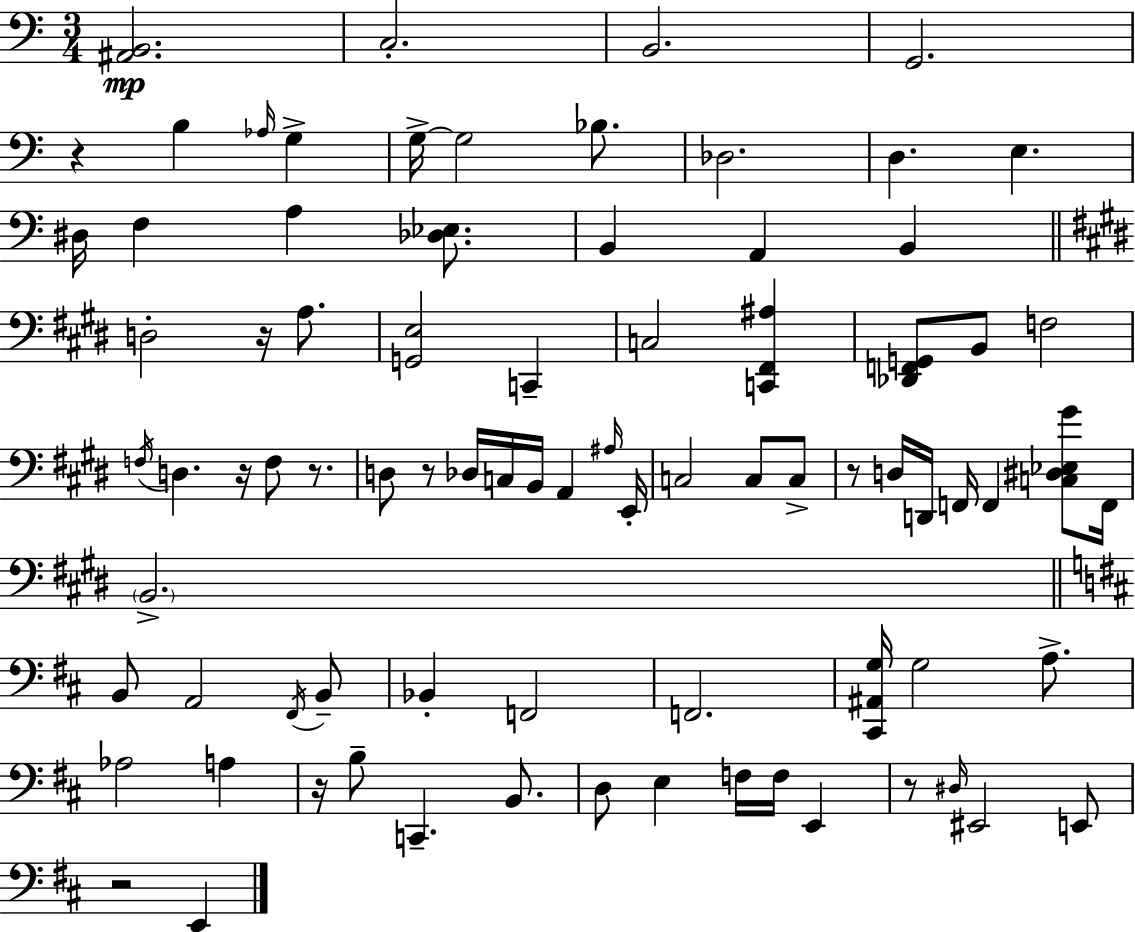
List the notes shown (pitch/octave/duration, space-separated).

[A#2,B2]/h. C3/h. B2/h. G2/h. R/q B3/q {Ab3/s} G3/q G3/s G3/h Bb3/e. Db3/h. D3/q. E3/q. D#3/s F3/q A3/q [Db3,Eb3]/e. B2/q A2/q B2/q D3/h R/s A3/e. [G2,E3]/h C2/q C3/h [C2,F#2,A#3]/q [Db2,F2,G2]/e B2/e F3/h {F3/s} D3/q. R/s F3/e R/e. D3/e R/e Db3/s C3/s B2/s A2/q {A#3/s} E2/s C3/h C3/e C3/e R/e D3/s D2/s F2/s F2/q [C3,D#3,Eb3,G#4]/e F2/s B2/h. B2/e A2/h {F#2/s} B2/e Bb2/q F2/h F2/h. [C#2,A#2,G3]/s G3/h A3/e. Ab3/h A3/q R/s B3/e C2/q. B2/e. D3/e E3/q F3/s F3/s E2/q R/e {D#3/s} E#2/h E2/e R/h E2/q